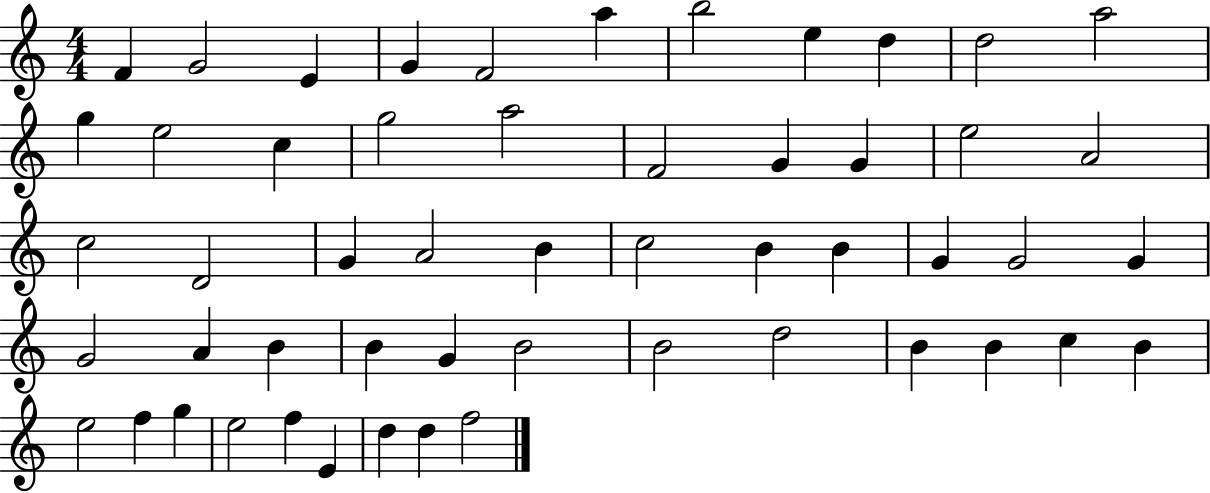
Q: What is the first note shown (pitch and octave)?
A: F4